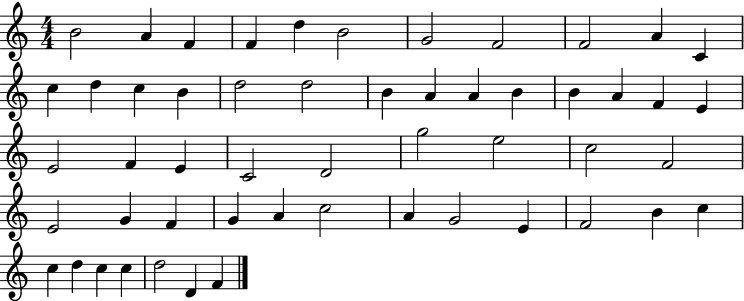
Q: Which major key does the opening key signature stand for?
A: C major